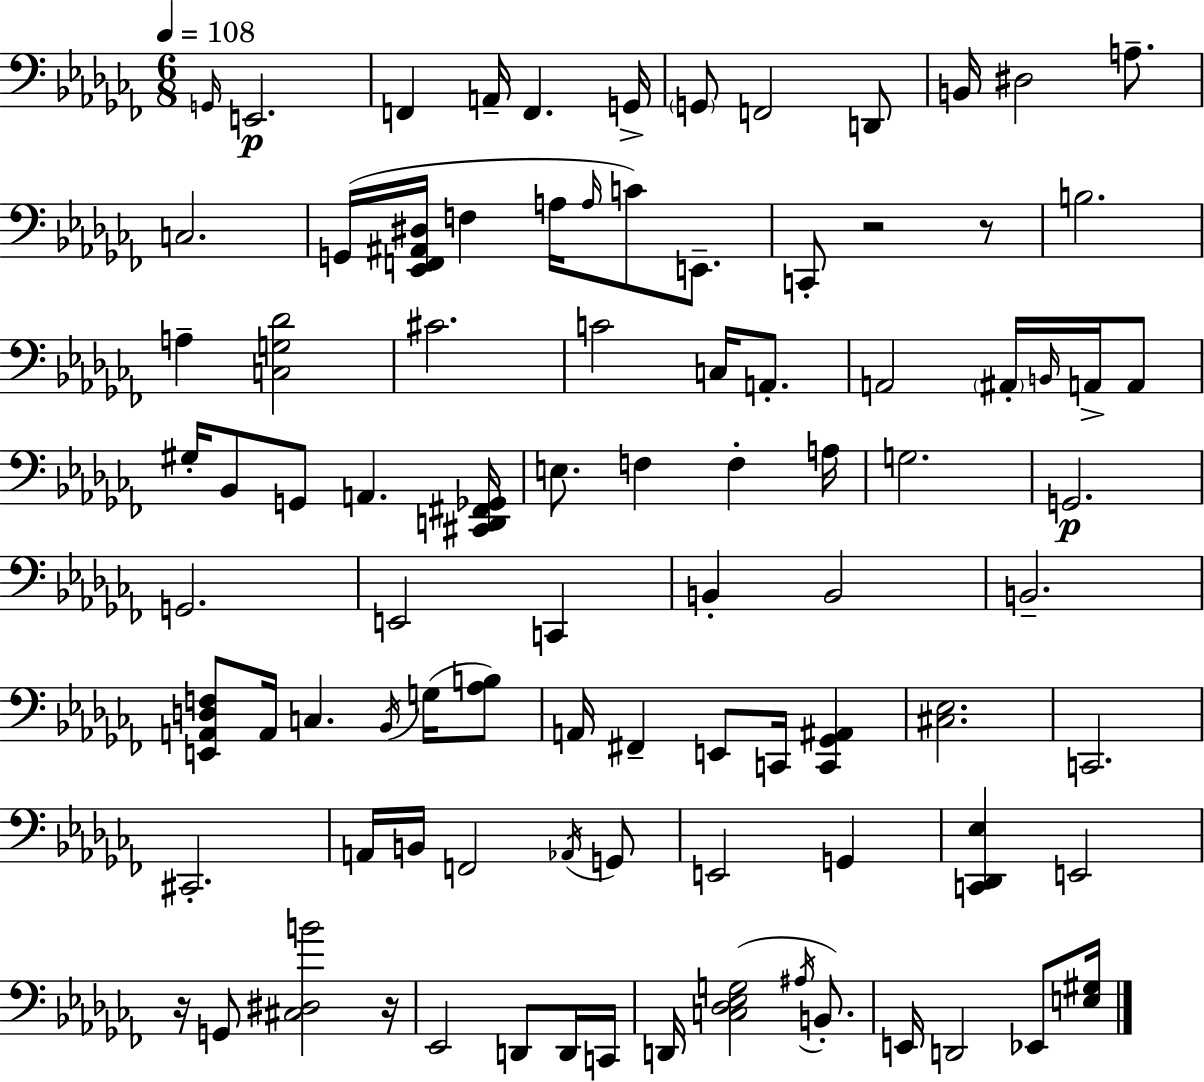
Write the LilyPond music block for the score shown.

{
  \clef bass
  \numericTimeSignature
  \time 6/8
  \key aes \minor
  \tempo 4 = 108
  \grace { g,16 }\p e,2. | f,4 a,16-- f,4. g,16-> | \parenthesize g,8 f,2 d,8 | b,16 dis2 a8.-- | \break c2. | g,16( <ees, f, ais, dis>16 f4 a16 \grace { a16 } c'8) e,8.-- | c,8-. r2 r8 | b2. | \break a4-- <c g des'>2 | cis'2. | c'2 c16 a,8.-. | a,2 \parenthesize ais,16-. \grace { b,16 } a,16-> a,8 | \break gis16-. bes,8 g,8 a,4. <cis, d, fis, ges,>16 | e8. f4 f4-. a16 | g2. | g,2.\p | \break g,2. | e,2 c,4 | b,4-. b,2 | b,2.-- | \break <e, a, d f>8 a,16 c4. \acciaccatura { bes,16 }( g16 <aes b>8) | a,16 fis,4-- e,8 c,16 <c, ges, ais,>4 | <cis ees>2. | c,2. | \break cis,2.-. | a,16 b,16 f,2 \acciaccatura { aes,16 } g,8 | e,2 g,4 | <c, des, ees>4 e,2 | \break r16 g,8 <cis dis b'>2 r16 | ees,2 d,8 d,16 c,16 | d,16 <c des ees g>2( \acciaccatura { ais16 } b,8.-.) | e,16 d,2 ees,8 <e gis>16 | \break \bar "|."
}